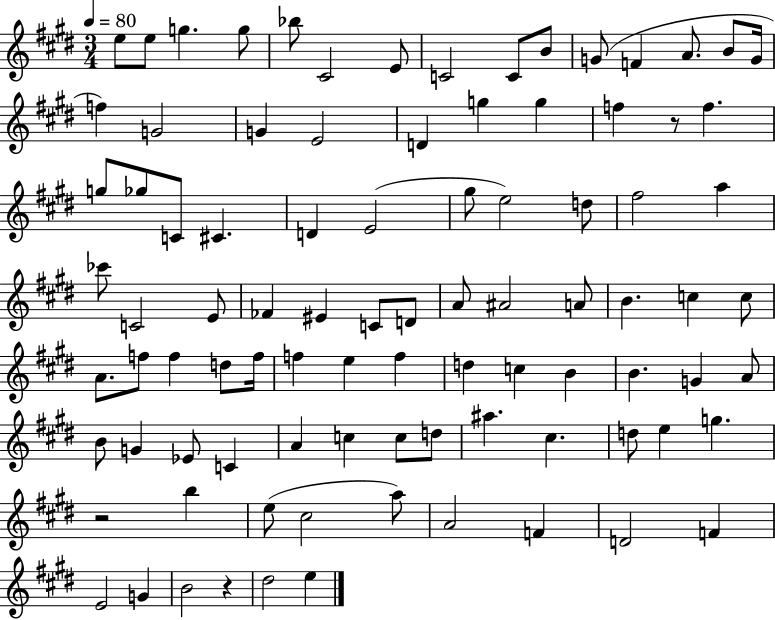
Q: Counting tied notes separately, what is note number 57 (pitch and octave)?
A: D5